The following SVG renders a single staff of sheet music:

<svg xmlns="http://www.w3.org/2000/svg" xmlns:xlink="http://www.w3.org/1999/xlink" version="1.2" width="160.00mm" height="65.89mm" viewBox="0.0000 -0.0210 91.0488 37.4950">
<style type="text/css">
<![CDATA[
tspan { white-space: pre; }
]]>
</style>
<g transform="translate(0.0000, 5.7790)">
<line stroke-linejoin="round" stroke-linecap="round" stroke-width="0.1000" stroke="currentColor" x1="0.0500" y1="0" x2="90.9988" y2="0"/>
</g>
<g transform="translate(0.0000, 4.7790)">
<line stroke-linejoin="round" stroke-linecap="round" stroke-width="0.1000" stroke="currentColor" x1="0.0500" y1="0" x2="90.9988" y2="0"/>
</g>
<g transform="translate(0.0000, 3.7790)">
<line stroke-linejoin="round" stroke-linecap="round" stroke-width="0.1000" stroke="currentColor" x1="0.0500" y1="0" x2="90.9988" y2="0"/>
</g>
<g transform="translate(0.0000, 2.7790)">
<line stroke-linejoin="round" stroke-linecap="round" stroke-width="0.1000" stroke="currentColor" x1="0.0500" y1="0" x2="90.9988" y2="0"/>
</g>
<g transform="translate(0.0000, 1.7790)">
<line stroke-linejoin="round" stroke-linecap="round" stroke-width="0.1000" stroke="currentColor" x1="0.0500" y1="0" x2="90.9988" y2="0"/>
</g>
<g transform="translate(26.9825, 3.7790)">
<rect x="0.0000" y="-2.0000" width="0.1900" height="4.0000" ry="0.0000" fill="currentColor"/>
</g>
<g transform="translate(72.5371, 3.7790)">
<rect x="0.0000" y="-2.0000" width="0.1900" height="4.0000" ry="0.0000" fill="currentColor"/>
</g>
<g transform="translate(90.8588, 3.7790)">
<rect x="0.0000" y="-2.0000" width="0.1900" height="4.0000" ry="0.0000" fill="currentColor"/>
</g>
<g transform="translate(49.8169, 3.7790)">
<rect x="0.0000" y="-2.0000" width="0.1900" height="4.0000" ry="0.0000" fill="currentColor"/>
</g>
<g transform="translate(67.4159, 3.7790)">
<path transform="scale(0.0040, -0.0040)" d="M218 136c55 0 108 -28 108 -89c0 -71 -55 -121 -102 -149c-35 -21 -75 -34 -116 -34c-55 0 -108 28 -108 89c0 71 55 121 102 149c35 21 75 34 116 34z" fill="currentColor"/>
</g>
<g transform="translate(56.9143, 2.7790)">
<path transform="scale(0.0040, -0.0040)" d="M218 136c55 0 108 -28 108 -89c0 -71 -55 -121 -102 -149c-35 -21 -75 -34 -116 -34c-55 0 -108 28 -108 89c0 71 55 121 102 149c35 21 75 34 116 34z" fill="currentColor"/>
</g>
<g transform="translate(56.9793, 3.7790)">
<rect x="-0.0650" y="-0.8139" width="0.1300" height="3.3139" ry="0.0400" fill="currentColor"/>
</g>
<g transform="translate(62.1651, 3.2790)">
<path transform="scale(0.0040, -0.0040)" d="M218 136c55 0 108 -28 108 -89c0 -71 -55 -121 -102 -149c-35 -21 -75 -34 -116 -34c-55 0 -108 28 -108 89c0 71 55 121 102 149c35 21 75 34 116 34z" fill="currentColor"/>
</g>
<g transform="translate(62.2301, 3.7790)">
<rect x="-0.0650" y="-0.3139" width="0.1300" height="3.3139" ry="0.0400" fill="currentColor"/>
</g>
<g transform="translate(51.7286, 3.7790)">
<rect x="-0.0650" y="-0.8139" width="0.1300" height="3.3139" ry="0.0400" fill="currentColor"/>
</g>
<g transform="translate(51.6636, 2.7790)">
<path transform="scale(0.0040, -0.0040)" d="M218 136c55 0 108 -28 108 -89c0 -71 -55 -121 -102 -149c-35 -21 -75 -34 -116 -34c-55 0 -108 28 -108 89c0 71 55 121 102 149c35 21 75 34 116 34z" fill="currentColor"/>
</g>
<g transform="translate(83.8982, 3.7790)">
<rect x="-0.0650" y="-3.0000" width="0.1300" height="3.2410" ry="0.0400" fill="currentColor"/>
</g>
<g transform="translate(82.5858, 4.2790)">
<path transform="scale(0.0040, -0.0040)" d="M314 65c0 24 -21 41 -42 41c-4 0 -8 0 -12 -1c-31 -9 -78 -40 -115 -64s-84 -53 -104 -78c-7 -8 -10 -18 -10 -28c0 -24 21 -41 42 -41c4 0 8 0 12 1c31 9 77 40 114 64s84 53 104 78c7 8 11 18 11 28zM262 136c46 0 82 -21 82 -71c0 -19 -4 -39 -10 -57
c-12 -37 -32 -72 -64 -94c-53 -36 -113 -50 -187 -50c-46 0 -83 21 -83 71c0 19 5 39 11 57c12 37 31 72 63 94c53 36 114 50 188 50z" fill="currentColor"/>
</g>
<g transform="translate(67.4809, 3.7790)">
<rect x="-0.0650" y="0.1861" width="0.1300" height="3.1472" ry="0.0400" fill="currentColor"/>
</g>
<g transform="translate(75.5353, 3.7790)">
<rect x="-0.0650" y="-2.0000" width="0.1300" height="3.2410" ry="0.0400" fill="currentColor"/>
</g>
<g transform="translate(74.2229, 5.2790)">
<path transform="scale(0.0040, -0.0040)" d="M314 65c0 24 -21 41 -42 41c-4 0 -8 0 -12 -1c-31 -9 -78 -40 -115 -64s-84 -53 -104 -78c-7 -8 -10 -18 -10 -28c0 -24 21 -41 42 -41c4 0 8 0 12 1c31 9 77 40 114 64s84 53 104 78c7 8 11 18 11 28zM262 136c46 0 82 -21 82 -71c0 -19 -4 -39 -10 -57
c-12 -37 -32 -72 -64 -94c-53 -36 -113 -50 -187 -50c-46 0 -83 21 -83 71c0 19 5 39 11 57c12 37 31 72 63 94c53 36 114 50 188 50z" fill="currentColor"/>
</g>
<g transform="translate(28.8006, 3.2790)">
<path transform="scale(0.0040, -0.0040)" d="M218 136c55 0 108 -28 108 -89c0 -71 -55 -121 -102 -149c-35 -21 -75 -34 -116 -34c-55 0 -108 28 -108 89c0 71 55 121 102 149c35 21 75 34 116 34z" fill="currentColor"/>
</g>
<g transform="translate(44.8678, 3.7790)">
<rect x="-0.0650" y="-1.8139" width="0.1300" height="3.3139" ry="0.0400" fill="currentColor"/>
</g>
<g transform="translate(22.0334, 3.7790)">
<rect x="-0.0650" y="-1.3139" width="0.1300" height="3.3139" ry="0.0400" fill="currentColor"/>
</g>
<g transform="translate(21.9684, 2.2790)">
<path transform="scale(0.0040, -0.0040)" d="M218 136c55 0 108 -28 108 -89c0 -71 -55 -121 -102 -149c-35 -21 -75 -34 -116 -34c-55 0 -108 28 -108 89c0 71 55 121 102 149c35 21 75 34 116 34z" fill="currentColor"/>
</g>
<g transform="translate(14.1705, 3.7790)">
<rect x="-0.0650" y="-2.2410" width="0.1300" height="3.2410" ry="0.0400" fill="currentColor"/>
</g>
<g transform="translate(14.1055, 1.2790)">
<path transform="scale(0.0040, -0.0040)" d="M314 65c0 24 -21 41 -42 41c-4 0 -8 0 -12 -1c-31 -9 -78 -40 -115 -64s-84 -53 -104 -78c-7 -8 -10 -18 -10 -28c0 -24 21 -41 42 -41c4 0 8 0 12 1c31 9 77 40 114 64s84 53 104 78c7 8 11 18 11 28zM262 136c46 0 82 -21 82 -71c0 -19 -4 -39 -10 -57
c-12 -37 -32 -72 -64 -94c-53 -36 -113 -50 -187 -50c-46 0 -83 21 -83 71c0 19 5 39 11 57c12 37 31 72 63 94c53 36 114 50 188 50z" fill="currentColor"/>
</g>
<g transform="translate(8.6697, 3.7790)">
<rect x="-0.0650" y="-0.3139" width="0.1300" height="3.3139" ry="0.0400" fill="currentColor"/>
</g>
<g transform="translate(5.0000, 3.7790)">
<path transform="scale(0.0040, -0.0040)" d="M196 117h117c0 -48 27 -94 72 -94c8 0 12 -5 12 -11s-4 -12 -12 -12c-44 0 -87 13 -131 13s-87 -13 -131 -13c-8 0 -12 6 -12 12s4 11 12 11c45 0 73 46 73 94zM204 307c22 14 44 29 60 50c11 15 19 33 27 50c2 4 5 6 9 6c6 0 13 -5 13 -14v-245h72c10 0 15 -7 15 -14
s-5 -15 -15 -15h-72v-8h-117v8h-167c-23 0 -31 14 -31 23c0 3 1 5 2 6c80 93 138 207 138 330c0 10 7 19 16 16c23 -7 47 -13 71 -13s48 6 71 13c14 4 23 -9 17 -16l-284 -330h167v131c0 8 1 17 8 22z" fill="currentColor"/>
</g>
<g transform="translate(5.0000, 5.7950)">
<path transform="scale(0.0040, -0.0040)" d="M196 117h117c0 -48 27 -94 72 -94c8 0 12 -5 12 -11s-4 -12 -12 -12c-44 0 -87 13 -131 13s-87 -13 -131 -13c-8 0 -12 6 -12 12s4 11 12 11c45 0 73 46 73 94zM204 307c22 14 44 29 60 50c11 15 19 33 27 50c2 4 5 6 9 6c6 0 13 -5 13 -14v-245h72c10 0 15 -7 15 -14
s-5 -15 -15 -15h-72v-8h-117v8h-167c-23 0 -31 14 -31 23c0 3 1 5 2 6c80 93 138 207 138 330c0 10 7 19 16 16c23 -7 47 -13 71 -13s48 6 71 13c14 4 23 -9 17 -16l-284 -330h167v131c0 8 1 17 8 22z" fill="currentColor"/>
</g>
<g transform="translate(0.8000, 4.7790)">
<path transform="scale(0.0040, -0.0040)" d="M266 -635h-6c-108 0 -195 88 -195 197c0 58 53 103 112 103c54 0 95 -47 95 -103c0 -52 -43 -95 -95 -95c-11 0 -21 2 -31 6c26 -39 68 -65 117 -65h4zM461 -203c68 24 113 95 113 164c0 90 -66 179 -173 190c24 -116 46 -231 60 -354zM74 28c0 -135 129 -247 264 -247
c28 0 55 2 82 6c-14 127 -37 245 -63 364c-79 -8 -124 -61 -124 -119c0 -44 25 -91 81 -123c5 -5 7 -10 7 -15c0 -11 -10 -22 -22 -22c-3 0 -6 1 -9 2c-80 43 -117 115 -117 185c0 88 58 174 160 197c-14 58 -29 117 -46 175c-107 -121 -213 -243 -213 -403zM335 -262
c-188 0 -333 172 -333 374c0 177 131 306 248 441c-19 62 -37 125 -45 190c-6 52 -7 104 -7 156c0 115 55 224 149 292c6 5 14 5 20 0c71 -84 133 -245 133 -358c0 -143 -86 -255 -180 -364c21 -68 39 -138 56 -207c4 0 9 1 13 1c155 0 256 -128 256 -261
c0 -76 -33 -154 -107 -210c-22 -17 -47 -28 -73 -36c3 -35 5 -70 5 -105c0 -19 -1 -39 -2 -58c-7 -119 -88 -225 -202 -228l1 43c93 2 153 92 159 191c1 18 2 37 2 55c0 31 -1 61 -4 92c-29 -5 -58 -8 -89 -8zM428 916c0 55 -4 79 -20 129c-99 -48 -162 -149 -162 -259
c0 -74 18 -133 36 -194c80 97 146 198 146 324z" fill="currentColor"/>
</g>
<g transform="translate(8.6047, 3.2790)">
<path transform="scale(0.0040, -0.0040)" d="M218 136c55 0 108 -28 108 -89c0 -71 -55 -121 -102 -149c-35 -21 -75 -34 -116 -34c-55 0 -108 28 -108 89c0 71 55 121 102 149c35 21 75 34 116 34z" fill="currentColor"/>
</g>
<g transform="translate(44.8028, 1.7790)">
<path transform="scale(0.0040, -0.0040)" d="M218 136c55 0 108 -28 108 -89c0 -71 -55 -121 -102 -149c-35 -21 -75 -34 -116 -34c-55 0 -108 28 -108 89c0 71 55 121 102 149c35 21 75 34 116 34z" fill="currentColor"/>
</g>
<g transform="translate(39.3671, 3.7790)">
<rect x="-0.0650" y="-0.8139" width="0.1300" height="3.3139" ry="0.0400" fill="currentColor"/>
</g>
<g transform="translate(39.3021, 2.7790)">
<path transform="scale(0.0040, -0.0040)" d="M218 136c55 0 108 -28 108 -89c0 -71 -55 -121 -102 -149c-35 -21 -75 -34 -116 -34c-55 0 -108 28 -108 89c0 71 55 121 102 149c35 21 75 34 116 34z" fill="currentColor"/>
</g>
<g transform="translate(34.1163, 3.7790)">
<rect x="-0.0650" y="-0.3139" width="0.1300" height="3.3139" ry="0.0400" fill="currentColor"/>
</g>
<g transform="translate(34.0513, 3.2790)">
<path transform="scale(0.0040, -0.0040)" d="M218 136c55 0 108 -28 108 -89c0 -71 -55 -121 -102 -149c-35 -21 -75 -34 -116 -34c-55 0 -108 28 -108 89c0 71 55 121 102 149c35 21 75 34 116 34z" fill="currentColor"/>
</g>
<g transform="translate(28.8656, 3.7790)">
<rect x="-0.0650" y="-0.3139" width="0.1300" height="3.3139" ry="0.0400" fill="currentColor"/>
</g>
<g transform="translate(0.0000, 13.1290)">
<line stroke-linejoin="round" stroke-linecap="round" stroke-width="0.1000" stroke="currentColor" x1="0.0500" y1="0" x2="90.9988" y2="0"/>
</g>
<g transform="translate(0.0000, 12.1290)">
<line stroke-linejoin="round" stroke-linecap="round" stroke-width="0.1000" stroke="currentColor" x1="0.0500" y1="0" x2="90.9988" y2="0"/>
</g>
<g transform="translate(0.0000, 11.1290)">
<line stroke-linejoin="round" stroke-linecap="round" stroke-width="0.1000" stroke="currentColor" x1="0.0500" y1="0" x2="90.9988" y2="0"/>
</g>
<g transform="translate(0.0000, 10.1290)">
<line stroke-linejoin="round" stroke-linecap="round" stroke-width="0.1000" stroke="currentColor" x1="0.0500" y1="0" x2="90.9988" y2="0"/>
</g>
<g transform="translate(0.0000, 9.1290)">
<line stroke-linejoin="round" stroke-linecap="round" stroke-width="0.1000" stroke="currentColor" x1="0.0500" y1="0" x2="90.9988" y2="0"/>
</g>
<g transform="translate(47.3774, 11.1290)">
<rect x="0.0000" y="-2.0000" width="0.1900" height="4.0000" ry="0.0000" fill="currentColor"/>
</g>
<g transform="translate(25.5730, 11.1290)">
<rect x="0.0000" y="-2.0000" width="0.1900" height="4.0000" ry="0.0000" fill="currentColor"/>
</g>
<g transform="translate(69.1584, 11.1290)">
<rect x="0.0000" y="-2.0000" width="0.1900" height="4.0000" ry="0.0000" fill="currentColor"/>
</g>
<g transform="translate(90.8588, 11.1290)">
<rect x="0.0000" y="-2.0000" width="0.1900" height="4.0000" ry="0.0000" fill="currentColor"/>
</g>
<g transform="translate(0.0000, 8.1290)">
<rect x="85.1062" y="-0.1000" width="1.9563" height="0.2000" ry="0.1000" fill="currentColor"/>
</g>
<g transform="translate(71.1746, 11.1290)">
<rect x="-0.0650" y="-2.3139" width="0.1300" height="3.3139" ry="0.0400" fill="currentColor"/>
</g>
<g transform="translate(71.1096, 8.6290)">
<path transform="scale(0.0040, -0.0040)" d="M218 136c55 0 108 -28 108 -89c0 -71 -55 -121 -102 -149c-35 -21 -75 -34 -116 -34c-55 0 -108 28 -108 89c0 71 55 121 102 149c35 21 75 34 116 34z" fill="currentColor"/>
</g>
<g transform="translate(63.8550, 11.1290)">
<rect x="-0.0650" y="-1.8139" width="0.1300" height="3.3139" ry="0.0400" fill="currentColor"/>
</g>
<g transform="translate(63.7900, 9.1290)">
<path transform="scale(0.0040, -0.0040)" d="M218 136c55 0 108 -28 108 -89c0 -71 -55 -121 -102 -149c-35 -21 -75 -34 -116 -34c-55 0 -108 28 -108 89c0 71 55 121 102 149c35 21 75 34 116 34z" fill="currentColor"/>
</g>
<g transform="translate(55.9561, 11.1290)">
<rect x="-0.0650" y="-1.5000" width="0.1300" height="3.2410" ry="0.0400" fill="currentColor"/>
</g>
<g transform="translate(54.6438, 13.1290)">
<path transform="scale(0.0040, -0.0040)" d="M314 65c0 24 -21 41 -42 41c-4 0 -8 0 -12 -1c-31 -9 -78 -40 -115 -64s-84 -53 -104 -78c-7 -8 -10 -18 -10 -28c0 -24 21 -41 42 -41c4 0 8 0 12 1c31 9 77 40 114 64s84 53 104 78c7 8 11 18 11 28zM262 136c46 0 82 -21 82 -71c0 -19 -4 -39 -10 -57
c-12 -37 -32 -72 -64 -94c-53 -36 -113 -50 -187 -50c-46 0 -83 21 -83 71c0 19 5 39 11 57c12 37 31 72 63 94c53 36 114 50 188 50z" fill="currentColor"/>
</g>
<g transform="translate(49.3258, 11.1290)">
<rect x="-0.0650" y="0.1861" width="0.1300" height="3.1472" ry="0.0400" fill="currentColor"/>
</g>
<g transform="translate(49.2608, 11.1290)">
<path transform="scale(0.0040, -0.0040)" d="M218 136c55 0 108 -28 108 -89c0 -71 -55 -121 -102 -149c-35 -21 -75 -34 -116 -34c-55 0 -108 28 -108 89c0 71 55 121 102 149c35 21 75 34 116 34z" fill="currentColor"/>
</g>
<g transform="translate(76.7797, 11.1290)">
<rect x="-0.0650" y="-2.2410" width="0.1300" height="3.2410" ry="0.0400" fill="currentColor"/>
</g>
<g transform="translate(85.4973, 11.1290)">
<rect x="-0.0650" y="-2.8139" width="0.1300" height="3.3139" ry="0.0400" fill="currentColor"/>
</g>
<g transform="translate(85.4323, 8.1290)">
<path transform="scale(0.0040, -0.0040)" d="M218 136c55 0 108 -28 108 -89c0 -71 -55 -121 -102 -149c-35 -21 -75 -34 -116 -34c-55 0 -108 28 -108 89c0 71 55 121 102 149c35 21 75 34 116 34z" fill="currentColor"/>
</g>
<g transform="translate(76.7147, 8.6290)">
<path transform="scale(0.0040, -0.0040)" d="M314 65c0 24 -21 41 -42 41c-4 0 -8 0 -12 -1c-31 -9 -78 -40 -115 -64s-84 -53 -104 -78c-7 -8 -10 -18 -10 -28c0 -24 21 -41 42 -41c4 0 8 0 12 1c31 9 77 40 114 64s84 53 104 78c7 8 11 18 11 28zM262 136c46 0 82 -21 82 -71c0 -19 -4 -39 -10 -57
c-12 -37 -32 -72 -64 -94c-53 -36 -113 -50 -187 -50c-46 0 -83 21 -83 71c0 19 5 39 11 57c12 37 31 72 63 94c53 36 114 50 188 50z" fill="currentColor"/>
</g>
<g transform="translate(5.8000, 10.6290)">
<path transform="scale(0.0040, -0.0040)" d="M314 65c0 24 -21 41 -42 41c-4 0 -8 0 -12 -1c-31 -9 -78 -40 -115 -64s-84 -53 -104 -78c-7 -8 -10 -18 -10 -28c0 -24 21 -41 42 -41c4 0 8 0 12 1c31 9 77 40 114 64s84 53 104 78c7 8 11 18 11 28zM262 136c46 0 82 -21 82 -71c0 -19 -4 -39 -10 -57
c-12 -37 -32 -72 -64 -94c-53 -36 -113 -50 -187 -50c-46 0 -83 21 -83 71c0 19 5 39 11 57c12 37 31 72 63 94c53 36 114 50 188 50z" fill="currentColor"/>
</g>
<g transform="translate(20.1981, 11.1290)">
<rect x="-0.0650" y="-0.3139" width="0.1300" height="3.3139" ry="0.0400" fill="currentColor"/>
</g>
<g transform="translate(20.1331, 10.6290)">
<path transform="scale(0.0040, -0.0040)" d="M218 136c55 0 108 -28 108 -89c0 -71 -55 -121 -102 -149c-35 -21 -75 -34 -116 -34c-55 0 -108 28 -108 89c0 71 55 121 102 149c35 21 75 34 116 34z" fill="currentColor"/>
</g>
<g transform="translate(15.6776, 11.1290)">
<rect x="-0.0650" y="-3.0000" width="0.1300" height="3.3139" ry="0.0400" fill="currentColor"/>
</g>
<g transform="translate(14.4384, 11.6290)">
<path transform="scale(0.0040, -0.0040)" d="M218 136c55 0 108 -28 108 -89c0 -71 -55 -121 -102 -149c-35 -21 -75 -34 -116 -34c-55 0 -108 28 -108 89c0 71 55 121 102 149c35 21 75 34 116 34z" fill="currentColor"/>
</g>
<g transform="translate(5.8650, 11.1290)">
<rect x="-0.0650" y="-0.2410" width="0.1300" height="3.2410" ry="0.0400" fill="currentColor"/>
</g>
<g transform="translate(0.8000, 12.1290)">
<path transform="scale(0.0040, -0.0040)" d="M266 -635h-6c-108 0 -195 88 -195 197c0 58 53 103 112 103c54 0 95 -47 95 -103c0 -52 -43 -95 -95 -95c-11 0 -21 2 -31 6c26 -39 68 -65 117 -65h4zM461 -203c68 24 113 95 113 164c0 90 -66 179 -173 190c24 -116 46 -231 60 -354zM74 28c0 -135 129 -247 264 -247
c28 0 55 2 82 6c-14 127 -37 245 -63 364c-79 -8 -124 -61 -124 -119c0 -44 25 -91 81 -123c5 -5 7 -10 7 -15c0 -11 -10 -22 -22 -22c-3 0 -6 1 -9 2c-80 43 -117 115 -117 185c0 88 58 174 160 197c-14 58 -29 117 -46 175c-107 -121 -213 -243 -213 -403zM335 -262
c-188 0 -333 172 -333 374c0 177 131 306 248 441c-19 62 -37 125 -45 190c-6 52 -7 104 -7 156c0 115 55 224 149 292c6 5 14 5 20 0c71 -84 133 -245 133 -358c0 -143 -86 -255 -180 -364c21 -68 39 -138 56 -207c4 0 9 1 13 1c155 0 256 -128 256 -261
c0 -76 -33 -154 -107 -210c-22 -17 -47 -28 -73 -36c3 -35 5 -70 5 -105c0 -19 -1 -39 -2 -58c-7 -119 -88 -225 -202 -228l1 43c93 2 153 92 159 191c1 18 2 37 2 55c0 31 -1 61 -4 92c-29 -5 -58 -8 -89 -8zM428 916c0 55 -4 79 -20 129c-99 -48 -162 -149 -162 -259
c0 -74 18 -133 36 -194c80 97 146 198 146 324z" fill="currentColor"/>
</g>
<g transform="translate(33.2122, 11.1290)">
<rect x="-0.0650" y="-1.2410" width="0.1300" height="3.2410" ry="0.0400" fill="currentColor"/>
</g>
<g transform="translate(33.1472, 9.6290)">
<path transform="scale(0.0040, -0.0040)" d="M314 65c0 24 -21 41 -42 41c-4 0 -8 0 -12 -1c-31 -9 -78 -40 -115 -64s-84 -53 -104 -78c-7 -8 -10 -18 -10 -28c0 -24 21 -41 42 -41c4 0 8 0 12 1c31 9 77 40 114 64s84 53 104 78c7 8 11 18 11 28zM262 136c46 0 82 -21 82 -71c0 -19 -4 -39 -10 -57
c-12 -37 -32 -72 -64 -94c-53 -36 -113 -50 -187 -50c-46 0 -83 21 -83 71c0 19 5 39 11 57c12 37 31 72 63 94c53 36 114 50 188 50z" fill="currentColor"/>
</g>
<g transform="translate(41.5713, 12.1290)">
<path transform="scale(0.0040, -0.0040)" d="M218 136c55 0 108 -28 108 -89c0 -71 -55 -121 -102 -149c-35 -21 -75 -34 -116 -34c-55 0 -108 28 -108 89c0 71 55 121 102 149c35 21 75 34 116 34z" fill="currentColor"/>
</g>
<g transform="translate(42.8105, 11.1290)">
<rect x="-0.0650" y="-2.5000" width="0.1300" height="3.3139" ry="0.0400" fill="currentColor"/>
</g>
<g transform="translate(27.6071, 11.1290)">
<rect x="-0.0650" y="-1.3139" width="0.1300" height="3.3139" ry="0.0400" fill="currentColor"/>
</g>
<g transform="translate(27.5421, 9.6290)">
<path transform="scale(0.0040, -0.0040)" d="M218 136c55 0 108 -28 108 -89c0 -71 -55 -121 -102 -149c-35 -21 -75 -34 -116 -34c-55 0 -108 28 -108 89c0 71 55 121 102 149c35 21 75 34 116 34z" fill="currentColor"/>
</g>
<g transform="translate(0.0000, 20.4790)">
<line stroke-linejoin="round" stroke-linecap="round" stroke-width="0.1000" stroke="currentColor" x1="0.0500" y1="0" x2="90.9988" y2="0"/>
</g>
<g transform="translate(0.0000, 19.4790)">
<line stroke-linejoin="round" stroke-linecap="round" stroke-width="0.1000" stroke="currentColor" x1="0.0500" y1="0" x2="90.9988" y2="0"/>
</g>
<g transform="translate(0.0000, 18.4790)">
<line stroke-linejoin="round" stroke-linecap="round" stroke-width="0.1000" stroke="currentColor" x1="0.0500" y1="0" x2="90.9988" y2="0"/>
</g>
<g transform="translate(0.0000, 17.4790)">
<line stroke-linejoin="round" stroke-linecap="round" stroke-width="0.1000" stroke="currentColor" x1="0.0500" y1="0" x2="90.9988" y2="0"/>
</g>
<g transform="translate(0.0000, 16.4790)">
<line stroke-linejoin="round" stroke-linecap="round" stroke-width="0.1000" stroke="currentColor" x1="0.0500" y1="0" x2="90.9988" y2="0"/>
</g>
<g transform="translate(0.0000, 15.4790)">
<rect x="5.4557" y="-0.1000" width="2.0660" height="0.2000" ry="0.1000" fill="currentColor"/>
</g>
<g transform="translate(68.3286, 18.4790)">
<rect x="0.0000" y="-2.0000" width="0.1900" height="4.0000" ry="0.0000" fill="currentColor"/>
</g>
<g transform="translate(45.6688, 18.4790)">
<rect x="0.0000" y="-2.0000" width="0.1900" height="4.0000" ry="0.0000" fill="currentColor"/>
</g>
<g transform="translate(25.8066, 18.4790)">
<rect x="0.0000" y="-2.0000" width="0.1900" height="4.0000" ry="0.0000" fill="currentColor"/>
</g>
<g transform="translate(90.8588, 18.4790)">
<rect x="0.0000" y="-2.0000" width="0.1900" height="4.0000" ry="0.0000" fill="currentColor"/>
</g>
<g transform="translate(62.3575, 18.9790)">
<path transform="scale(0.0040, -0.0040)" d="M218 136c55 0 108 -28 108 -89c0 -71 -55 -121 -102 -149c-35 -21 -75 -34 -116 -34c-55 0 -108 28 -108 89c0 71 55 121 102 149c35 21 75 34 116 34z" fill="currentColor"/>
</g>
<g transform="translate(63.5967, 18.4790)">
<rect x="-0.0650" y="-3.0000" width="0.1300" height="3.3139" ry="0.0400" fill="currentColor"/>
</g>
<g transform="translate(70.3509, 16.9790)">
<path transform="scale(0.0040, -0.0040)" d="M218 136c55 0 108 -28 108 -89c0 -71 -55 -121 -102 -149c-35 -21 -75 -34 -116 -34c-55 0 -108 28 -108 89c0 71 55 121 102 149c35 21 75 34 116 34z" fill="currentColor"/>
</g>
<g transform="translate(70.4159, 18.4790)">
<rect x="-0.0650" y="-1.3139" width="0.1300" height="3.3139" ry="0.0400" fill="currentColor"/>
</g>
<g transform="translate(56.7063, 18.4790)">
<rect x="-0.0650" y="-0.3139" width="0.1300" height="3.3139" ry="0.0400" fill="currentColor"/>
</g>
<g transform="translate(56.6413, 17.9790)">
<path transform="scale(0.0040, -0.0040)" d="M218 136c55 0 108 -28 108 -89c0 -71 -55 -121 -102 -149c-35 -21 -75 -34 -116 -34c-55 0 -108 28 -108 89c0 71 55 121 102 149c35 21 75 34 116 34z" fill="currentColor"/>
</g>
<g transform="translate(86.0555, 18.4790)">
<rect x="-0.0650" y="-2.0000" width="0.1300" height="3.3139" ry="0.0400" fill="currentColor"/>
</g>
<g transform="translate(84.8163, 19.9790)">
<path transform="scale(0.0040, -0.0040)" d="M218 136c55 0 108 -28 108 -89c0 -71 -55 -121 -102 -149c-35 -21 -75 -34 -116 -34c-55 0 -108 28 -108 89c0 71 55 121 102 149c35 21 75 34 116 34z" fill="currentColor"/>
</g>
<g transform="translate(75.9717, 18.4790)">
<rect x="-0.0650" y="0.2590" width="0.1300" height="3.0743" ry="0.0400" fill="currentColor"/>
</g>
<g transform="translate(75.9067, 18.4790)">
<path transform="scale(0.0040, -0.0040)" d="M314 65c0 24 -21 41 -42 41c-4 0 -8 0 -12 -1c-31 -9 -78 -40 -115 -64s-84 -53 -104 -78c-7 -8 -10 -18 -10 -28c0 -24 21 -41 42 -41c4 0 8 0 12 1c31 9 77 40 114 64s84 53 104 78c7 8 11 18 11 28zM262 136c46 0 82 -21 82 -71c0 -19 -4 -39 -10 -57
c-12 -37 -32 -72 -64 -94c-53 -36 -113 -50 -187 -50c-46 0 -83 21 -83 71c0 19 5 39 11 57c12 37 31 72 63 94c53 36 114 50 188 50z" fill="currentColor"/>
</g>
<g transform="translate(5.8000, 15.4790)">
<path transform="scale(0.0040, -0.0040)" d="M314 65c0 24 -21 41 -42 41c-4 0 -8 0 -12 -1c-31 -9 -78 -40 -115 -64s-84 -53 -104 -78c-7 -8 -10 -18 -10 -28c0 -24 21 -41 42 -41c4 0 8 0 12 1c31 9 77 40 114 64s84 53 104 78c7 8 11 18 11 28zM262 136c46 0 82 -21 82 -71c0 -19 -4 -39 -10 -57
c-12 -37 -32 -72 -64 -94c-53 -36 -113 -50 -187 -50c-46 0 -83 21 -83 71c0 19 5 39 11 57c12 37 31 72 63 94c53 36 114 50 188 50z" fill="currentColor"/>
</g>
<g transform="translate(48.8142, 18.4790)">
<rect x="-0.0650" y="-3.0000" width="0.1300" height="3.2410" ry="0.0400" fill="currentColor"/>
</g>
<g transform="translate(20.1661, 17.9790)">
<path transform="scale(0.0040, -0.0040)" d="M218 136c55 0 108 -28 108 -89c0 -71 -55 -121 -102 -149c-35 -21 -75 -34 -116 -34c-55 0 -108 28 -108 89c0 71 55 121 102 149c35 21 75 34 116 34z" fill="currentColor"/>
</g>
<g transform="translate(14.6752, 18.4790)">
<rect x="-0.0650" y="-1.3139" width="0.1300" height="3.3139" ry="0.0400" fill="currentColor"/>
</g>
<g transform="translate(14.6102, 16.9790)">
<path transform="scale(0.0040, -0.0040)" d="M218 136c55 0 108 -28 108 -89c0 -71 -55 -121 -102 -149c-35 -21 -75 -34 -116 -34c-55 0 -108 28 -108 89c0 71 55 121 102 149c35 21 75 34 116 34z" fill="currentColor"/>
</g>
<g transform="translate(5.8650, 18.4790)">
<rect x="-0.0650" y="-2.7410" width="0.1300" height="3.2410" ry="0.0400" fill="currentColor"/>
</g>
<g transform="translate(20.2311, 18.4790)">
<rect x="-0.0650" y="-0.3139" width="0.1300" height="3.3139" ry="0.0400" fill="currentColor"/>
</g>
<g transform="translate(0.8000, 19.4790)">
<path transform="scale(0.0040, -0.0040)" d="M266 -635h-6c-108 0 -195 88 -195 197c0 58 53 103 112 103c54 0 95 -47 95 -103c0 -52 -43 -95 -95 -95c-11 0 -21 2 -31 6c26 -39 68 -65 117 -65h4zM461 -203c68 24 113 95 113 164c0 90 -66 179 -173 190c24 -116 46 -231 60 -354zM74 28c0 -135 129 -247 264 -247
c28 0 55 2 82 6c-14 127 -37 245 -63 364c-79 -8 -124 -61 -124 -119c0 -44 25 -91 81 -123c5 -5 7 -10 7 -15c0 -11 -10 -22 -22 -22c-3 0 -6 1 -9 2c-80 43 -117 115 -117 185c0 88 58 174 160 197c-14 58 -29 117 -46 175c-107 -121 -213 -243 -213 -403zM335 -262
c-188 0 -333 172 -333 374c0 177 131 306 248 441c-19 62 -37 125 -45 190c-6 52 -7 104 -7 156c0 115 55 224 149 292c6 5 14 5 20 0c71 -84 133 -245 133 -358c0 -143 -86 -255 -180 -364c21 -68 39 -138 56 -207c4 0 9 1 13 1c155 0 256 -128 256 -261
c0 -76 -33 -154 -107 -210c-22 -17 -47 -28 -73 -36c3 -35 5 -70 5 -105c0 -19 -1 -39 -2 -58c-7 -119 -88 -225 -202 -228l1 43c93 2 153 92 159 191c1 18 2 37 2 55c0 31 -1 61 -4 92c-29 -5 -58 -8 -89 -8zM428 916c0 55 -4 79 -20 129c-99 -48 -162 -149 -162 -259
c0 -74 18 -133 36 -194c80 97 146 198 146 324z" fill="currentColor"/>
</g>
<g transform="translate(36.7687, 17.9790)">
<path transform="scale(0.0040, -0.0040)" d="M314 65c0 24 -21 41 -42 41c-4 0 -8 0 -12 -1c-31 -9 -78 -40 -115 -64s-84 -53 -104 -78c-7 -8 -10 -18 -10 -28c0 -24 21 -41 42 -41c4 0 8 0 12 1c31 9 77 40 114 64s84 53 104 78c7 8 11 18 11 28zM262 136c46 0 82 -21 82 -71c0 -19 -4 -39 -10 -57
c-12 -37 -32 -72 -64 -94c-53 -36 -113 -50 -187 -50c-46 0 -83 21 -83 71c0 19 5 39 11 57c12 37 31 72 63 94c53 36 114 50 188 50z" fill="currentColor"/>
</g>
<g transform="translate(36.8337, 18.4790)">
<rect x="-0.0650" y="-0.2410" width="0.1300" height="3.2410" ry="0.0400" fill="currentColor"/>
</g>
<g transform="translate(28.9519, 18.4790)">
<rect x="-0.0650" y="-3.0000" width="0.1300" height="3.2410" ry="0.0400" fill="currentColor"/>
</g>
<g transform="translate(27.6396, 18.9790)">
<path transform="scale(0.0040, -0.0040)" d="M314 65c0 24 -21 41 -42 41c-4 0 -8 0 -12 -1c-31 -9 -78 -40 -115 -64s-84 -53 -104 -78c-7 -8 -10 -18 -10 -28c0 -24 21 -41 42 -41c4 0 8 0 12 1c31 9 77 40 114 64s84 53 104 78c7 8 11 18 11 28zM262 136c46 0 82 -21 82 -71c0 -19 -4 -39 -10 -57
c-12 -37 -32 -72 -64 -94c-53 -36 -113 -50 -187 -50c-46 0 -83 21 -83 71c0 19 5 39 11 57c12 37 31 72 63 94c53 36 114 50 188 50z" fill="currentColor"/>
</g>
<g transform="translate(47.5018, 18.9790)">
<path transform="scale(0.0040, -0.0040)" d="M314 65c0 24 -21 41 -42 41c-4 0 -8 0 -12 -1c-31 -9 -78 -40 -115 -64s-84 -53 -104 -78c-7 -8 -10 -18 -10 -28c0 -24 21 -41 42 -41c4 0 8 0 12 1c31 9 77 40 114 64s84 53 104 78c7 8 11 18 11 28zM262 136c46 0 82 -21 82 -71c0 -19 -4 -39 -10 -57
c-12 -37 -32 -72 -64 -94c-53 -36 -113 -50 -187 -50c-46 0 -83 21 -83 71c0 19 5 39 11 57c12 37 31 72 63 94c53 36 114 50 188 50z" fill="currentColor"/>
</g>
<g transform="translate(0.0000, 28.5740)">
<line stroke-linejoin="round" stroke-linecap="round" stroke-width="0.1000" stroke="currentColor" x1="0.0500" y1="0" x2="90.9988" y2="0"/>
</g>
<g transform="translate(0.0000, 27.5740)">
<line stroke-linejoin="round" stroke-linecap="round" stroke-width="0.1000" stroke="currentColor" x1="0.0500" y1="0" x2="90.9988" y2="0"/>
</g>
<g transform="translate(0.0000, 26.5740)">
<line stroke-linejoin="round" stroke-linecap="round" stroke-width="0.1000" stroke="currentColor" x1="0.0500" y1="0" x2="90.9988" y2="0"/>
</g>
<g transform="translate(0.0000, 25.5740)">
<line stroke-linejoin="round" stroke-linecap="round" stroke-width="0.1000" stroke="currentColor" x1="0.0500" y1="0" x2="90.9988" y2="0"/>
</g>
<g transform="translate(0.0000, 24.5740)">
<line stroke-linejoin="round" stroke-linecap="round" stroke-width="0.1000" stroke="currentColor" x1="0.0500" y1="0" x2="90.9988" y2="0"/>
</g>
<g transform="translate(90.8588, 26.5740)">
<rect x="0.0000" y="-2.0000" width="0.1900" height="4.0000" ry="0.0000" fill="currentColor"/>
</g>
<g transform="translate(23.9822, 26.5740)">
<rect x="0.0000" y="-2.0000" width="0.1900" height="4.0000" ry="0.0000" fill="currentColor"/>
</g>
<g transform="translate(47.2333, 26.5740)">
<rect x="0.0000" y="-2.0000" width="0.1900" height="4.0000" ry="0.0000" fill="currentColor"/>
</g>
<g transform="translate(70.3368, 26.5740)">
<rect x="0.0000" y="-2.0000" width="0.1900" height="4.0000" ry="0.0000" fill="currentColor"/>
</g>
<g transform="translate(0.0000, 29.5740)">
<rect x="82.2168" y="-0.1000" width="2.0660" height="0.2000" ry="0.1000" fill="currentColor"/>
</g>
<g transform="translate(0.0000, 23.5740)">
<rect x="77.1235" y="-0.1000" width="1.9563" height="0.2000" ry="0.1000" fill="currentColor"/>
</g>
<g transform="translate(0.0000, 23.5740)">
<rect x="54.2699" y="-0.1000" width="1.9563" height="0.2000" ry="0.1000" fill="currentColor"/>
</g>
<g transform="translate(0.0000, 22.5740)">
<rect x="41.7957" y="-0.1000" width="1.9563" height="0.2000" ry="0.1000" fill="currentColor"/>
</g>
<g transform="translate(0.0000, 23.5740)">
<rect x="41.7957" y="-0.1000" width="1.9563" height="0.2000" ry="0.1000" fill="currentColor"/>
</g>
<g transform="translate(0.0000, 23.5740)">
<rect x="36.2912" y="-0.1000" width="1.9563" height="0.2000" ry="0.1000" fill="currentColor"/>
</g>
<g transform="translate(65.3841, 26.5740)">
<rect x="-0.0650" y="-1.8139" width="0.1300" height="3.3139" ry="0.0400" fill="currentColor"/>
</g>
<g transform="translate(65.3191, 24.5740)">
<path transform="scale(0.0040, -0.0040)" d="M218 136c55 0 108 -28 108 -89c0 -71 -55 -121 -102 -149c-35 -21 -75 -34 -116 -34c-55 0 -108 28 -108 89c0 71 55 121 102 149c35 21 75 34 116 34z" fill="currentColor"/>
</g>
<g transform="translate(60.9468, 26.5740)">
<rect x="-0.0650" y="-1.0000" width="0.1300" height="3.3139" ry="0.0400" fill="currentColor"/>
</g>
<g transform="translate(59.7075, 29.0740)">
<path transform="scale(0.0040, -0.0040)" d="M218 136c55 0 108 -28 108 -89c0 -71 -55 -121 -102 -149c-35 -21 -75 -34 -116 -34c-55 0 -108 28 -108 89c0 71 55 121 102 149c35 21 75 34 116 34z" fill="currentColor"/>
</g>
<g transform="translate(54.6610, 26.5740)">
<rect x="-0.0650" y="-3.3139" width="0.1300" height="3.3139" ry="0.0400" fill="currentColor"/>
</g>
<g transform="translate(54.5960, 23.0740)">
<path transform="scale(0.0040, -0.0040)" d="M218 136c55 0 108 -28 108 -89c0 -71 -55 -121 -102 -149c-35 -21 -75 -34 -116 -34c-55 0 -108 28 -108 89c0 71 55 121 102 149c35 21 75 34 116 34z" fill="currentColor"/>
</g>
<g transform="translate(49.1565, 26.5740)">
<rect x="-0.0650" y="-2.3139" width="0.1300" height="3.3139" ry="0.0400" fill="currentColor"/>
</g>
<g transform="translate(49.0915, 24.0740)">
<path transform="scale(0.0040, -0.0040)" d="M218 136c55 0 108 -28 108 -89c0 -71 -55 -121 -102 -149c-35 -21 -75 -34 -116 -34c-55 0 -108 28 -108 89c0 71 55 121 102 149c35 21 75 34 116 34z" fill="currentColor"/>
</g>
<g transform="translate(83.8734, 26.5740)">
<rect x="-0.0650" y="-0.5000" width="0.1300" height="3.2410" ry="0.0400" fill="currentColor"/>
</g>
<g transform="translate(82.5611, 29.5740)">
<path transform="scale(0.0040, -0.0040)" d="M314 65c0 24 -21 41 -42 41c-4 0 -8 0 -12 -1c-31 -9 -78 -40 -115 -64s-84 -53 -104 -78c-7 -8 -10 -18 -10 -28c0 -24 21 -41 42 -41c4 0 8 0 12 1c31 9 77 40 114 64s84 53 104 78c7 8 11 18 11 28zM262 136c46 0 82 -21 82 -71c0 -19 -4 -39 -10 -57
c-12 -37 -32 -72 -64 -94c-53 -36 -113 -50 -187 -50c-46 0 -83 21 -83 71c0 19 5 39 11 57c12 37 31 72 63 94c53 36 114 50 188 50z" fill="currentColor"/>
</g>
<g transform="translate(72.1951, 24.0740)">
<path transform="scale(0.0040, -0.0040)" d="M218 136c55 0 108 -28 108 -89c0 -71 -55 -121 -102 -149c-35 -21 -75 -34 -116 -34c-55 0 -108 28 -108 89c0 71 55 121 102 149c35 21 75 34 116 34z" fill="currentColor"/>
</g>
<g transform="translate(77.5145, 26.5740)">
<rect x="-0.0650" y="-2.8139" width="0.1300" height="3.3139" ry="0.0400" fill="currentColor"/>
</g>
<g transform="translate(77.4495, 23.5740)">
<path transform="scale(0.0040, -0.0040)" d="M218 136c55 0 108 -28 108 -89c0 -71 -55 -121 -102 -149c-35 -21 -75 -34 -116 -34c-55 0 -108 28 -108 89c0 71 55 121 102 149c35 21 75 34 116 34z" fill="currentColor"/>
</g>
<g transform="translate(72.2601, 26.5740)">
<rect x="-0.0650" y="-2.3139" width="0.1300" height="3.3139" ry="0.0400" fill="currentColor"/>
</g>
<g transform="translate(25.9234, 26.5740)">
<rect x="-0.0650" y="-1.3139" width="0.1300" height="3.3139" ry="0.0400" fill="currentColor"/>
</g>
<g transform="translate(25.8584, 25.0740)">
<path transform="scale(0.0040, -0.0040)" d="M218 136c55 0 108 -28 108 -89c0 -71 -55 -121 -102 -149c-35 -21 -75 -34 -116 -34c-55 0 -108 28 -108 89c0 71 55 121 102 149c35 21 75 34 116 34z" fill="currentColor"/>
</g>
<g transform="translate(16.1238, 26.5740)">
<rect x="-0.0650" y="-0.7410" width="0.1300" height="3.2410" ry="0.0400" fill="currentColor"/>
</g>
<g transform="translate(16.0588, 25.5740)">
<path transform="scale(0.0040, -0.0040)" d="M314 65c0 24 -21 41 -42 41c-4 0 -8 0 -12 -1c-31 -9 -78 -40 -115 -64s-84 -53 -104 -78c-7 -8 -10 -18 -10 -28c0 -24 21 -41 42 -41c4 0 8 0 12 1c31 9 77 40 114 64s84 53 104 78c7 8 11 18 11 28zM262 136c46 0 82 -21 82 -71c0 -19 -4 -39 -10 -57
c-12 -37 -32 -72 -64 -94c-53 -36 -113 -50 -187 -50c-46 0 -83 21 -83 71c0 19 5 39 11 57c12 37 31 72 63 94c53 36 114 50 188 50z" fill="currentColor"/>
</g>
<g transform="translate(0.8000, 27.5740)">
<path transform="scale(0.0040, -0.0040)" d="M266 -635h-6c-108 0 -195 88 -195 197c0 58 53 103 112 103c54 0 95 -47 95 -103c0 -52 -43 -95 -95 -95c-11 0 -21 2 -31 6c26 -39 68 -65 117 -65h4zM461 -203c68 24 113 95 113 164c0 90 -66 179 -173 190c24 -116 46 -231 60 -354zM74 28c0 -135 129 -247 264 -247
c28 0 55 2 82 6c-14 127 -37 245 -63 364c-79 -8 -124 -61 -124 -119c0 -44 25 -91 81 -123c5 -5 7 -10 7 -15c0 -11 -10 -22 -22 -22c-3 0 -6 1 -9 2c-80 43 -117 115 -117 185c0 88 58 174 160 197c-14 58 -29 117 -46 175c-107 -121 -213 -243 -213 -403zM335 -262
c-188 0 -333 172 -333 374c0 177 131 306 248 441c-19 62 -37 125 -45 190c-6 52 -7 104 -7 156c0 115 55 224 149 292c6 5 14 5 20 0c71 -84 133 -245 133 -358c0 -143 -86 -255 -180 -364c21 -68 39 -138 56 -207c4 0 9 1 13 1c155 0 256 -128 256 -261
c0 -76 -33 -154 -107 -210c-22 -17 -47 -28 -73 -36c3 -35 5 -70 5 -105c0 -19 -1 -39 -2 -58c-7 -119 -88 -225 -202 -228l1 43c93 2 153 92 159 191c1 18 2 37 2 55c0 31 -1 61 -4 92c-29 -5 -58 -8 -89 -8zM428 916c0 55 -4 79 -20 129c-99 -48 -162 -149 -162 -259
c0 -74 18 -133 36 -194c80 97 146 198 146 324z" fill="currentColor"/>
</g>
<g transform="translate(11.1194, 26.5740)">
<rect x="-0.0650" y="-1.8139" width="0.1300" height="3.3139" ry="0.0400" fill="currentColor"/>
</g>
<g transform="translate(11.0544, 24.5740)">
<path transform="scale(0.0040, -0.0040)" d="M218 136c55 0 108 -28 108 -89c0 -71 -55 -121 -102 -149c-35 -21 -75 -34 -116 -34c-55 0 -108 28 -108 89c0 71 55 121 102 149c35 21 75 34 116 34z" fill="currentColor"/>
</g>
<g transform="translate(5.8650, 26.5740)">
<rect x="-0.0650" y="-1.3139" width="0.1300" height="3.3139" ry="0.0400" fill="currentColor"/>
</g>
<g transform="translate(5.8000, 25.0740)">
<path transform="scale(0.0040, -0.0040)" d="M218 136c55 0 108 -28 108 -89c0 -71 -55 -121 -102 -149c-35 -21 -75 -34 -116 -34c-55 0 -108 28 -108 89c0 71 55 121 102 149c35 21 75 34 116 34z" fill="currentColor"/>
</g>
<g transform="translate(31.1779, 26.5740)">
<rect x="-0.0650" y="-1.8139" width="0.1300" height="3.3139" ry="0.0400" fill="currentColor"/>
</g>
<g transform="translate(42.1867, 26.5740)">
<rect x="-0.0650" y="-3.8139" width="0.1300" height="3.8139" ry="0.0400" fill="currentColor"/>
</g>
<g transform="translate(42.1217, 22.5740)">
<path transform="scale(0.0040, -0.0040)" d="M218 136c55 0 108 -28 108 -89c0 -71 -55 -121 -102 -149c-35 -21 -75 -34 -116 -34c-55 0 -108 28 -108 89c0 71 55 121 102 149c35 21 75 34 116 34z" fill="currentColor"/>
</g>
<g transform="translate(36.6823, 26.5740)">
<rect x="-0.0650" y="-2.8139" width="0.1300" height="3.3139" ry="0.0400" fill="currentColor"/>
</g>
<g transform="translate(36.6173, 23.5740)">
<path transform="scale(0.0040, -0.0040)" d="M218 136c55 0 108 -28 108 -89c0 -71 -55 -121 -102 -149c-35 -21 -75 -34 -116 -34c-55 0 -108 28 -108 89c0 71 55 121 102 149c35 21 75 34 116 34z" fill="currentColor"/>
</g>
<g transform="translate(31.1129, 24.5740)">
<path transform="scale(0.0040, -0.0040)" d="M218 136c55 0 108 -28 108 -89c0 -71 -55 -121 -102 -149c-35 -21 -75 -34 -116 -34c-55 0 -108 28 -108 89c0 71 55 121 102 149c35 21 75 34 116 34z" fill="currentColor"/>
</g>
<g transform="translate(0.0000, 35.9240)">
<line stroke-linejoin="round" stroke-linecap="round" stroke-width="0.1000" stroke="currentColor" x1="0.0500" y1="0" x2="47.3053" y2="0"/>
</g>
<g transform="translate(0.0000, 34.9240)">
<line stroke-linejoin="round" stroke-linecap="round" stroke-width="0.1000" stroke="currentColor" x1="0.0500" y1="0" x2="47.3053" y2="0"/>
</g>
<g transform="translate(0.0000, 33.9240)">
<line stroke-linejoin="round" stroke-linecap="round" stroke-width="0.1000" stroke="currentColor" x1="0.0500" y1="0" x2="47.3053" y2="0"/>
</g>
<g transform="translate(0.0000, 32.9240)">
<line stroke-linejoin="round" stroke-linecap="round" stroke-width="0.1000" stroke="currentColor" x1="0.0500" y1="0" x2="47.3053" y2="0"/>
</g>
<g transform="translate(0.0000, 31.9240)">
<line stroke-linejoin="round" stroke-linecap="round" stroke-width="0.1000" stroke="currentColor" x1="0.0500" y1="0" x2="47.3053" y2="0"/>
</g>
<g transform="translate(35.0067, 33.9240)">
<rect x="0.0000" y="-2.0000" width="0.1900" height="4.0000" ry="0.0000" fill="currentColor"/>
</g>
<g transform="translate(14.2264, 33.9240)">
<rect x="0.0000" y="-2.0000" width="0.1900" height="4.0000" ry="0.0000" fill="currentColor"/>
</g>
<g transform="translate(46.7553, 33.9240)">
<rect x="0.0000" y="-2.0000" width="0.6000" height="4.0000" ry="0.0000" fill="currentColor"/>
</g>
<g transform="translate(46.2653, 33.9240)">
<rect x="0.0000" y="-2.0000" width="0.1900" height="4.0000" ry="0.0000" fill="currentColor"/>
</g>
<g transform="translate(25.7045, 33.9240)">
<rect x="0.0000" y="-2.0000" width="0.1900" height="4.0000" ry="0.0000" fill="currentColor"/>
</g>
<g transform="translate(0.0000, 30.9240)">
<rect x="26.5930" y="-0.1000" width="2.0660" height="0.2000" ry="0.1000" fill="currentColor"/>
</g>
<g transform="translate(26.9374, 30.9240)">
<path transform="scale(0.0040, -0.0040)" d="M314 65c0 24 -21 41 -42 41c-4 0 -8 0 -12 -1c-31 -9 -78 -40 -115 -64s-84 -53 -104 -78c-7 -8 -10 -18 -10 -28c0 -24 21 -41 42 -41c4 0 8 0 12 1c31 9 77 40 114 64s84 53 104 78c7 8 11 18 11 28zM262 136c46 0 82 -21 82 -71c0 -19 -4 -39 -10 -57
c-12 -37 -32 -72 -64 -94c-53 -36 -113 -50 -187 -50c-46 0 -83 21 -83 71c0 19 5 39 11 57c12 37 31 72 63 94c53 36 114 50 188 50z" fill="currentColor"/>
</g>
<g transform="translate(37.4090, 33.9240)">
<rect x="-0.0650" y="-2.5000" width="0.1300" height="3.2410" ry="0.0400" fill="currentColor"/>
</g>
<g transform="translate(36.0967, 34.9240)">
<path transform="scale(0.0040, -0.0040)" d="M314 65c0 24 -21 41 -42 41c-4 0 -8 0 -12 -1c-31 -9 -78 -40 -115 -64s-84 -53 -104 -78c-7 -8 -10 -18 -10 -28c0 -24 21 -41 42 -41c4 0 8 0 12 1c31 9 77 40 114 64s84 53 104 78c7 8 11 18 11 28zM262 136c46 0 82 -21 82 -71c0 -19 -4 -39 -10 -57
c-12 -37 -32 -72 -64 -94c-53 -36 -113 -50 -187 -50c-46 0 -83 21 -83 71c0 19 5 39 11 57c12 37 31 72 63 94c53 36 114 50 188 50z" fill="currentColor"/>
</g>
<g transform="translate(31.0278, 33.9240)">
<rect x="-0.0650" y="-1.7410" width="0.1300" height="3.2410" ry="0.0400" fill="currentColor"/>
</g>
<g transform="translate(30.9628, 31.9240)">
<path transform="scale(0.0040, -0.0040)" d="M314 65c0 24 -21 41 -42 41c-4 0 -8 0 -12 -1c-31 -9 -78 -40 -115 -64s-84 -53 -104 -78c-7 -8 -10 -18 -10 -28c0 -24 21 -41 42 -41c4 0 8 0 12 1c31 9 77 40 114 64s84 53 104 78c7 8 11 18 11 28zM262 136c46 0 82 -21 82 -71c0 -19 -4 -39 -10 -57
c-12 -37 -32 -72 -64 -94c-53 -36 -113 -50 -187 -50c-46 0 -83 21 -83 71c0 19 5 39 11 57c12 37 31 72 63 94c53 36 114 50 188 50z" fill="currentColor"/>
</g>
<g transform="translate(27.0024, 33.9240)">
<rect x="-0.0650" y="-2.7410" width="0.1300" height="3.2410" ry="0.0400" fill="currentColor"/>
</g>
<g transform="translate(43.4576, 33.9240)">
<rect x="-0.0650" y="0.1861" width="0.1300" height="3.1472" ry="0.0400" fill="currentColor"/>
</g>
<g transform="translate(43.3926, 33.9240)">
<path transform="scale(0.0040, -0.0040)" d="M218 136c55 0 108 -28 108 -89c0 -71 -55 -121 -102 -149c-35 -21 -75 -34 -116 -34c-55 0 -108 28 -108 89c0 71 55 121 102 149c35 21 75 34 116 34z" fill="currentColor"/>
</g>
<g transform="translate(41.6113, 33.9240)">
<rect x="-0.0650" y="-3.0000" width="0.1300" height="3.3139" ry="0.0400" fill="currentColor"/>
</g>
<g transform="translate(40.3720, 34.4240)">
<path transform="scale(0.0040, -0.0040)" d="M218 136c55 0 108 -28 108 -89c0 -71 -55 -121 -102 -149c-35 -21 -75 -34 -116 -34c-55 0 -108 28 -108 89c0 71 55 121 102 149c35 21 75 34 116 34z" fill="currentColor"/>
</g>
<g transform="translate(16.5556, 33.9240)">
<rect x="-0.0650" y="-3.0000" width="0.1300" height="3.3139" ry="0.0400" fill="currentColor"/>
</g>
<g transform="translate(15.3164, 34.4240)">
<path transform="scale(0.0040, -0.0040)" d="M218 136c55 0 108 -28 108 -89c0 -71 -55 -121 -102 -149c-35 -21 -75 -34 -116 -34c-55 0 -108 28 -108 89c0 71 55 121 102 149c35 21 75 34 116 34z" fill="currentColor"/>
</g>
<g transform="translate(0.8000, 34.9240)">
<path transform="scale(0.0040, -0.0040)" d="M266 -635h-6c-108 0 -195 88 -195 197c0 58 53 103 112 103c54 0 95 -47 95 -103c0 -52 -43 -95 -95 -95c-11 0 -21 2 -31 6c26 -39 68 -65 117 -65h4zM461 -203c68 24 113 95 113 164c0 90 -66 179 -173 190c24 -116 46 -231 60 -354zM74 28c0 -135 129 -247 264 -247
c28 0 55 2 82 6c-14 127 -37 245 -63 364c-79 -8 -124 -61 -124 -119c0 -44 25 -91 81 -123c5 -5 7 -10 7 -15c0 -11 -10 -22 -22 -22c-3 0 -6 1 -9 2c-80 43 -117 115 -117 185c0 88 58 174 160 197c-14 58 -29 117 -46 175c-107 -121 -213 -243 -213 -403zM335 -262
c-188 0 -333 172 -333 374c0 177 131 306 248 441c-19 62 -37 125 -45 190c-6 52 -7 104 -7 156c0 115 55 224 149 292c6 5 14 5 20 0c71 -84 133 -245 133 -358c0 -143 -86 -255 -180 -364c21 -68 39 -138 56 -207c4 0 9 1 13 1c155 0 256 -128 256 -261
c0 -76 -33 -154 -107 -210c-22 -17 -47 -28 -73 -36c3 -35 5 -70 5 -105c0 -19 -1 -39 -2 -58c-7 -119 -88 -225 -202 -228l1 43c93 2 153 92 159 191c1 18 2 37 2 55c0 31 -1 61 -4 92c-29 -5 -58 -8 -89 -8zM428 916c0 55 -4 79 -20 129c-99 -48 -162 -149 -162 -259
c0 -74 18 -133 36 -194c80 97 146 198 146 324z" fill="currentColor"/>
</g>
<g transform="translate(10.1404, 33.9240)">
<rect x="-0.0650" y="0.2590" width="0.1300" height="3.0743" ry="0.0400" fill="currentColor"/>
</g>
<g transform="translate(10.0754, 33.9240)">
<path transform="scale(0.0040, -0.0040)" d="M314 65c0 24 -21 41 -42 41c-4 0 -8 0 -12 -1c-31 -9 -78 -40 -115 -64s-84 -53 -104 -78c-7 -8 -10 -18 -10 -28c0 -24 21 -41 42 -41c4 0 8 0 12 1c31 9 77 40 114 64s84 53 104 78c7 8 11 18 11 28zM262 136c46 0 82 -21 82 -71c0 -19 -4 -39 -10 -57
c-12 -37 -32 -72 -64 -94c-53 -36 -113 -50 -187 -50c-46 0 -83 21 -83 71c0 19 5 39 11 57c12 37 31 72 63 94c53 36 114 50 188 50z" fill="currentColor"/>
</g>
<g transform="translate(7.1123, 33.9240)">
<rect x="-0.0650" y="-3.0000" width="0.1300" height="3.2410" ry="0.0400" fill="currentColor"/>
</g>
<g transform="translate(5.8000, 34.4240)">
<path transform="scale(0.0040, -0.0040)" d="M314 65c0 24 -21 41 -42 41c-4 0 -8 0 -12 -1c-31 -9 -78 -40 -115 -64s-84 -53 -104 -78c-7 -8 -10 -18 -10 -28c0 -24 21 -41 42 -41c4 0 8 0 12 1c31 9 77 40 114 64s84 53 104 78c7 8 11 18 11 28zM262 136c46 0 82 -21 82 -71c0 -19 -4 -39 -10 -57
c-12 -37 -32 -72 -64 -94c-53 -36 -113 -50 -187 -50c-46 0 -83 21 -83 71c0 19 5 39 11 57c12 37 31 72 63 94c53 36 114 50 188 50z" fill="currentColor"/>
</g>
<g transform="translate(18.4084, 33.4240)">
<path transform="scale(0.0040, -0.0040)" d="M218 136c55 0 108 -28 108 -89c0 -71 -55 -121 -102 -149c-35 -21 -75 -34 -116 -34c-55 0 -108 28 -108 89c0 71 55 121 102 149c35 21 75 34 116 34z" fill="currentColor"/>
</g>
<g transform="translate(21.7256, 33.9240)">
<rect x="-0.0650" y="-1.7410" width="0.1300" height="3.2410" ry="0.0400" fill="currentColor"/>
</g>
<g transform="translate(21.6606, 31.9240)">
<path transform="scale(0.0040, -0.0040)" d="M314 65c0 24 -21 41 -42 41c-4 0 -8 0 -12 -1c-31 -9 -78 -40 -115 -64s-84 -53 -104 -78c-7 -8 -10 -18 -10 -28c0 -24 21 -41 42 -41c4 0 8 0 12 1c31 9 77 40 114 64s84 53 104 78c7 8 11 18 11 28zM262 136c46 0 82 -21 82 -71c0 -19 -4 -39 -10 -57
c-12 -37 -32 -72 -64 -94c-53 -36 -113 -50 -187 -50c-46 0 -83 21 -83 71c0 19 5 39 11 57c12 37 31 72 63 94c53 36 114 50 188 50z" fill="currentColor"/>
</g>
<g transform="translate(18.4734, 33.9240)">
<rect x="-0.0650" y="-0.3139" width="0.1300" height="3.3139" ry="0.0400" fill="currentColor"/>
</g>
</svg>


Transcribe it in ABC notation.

X:1
T:
M:4/4
L:1/8
K:C
c2 g4 e2 | c2 c2 d2 f2 | d2 d2 c2 B2 | F4 A4 |
c4 A2 c2 | e2 e4 G2 | B2 E4 f2 | g2 g4 a2 |
a4 e2 c2 | A4 c4 | A4 c2 A2 | e2 B4 F2 |
e2 f2 d4 | e2 f2 a2 c'2 | g2 b2 D2 f2 | g2 a2 C4 |
A4 B4 | A2 c2 f4 | a4 f4 | G4 A2 B2 |]